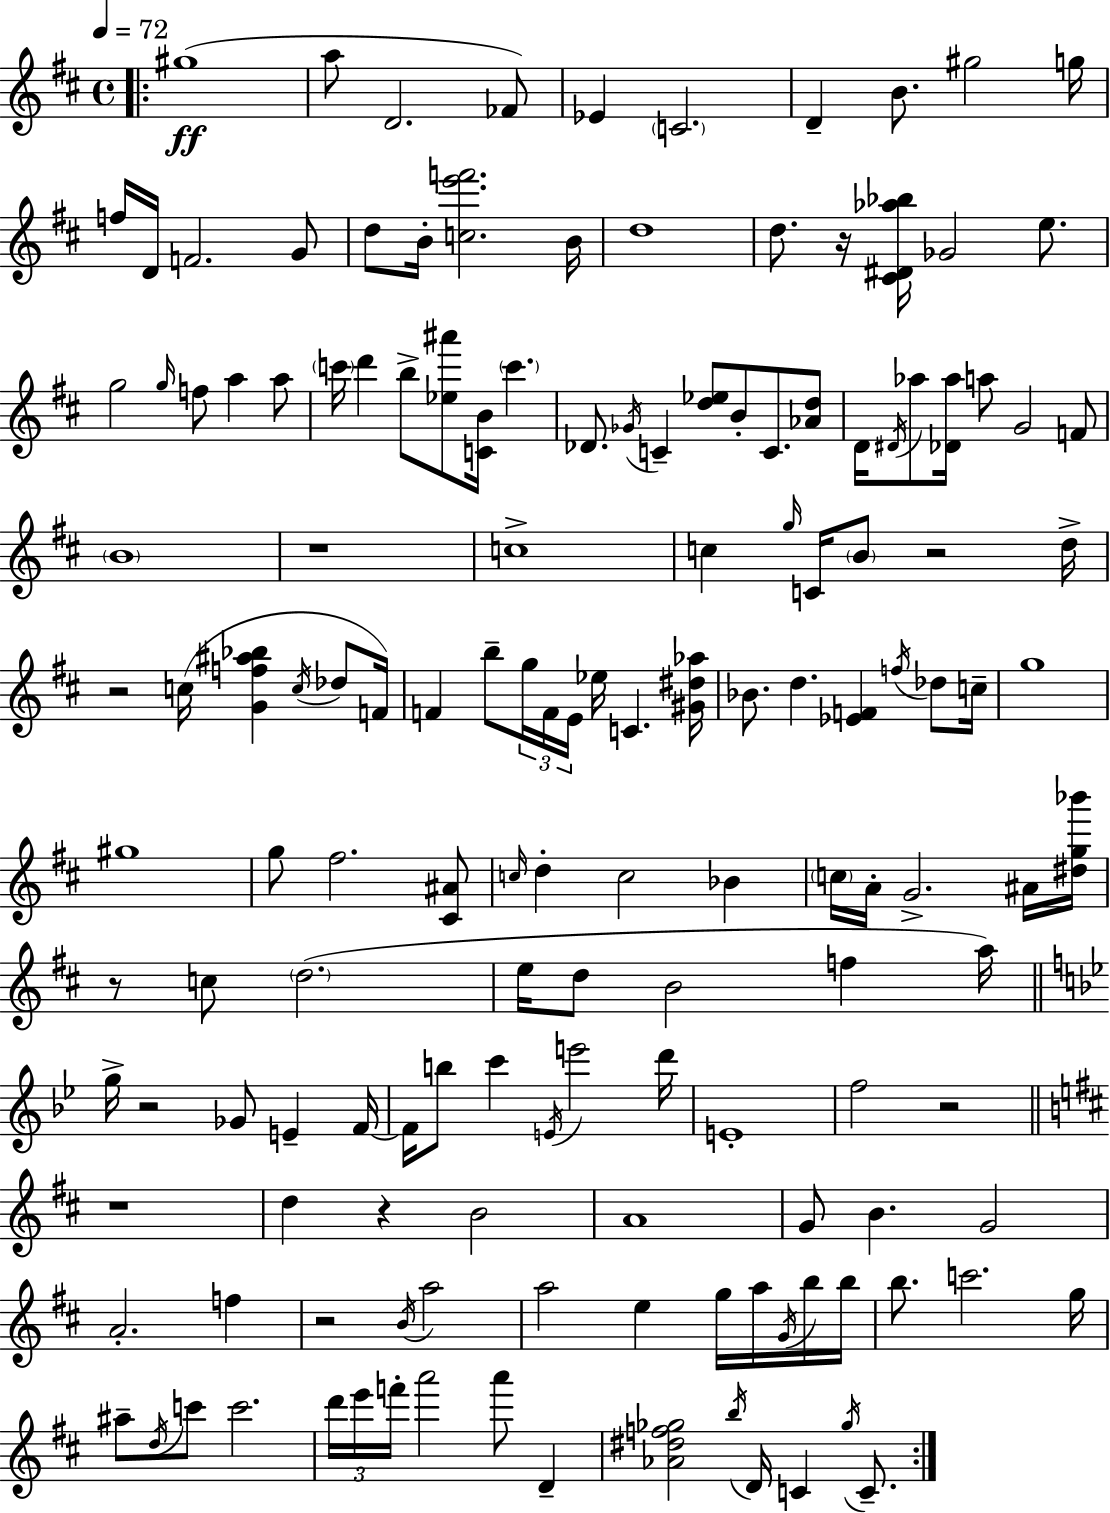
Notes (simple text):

G#5/w A5/e D4/h. Fb4/e Eb4/q C4/h. D4/q B4/e. G#5/h G5/s F5/s D4/s F4/h. G4/e D5/e B4/s [C5,E6,F6]/h. B4/s D5/w D5/e. R/s [C#4,D#4,Ab5,Bb5]/s Gb4/h E5/e. G5/h {G5/s} F5/e A5/q A5/e C6/s D6/q B5/e [Eb5,A#6]/e [C4,B4]/s C6/q. Db4/e. {Gb4/s} C4/q [D5,Eb5]/e B4/e C4/e. [Ab4,D5]/e D4/s {D#4/s} Ab5/e [Db4,Ab5]/s A5/e G4/h F4/e B4/w R/w C5/w C5/q {G5/s} C4/s B4/e R/h D5/s R/h C5/s [G4,F5,A#5,Bb5]/q {C5/s} Db5/e F4/s F4/q B5/e 3(G5/s F4/s E4/s) Eb5/s C4/q. [G#4,D#5,Ab5]/s Bb4/e. D5/q. [Eb4,F4]/q {F5/s} Db5/e C5/s G5/w G#5/w G5/e F#5/h. [C#4,A#4]/e {C5/s} D5/q C5/h Bb4/q C5/s A4/s G4/h. A#4/s [D#5,G5,Bb6]/s R/e C5/e D5/h. E5/s D5/e B4/h F5/q A5/s G5/s R/h Gb4/e E4/q F4/s F4/s B5/e C6/q {E4/s} E6/h D6/s E4/w F5/h R/h R/w D5/q R/q B4/h A4/w G4/e B4/q. G4/h A4/h. F5/q R/h {B4/s} A5/h A5/h E5/q G5/s A5/s {G4/s} B5/s B5/s B5/e. C6/h. G5/s A#5/e {D5/s} C6/e C6/h. 3(D6/s E6/s F6/s) A6/h A6/e D4/q [Ab4,D#5,F5,Gb5]/h {B5/s} D4/s C4/q {Gb5/s} C4/e.